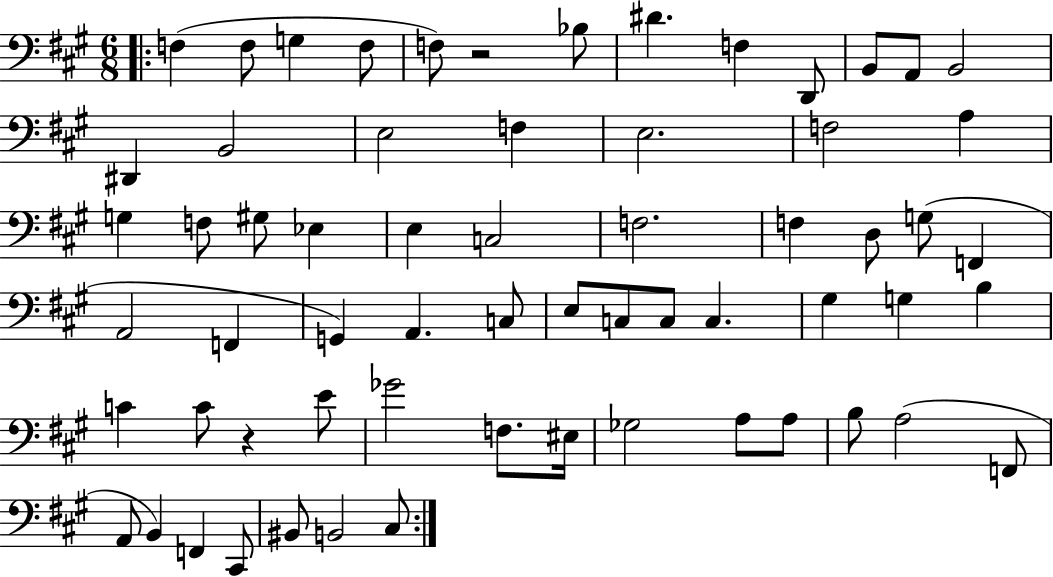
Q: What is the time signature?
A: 6/8